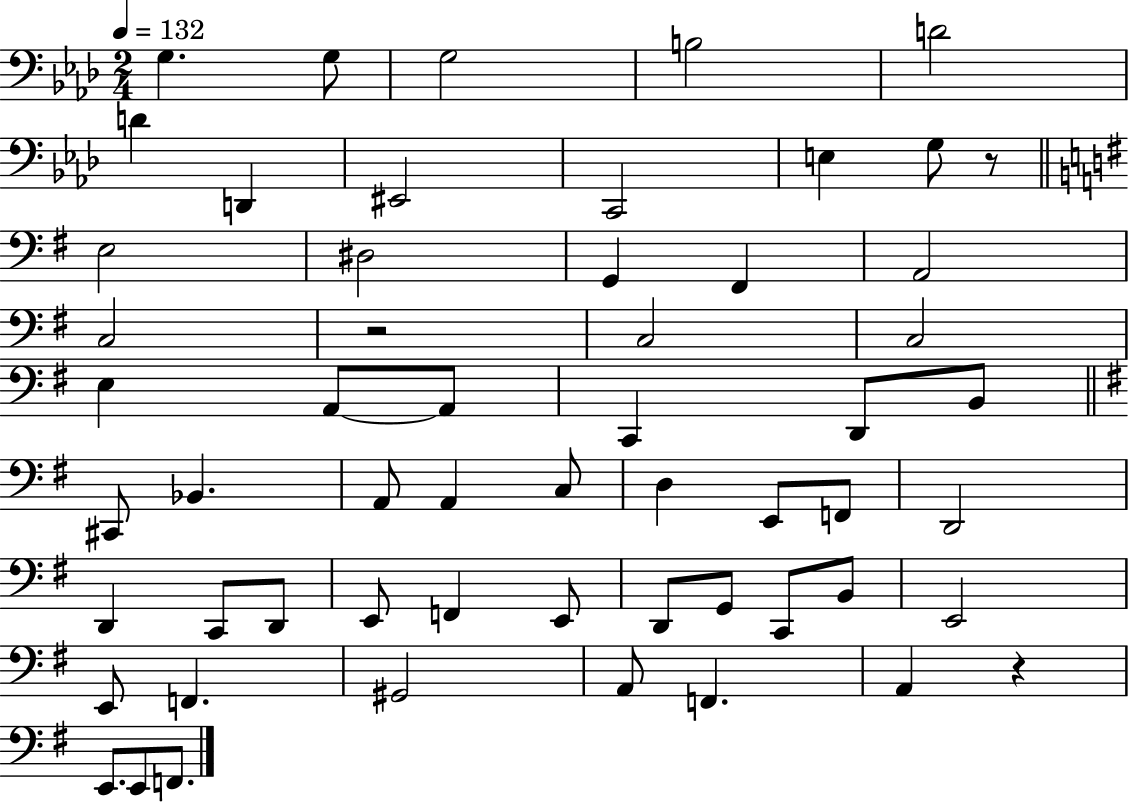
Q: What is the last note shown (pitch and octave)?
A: F2